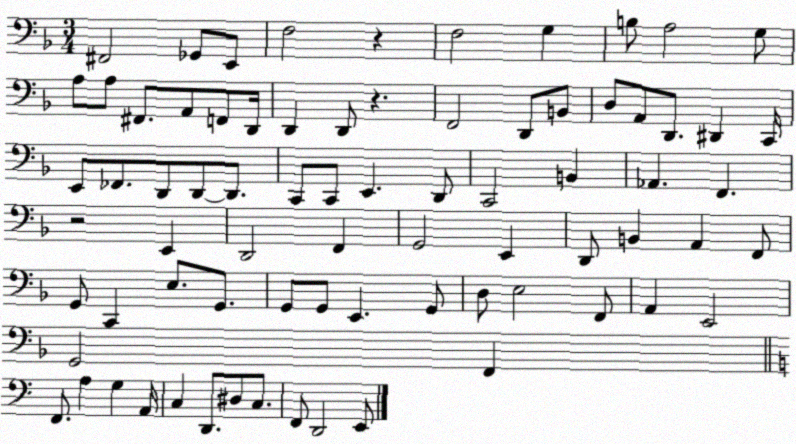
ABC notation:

X:1
T:
M:3/4
L:1/8
K:F clef=bass
^F,,4 _G,, E,, | F,4 z2 | F,4 G,2 | =B, A,4 G, |
A, A, ^F,,3/2 A,, =F,, D,,/2 | D,,2 D,, z3 | F,,4 D,, =B,, | D, A,, D,,3/2 ^D,,2 C,,/2 |
E,, _F,,3/2 D,, D,,- D,,3/2 | C,, C,, E,,3 D,, | C,,4 =B,,2 | _A,,3 F,,3 |
z4 E,,2 | D,,4 F,,2 | G,,4 E,,2 | D,, =B,,2 A,,2 F,, |
G,, C,,2 E,3/2 G,,3/2 | G,, G,, E,,3 G,, | D, E,4 F,, | A,,2 E,,4 |
G,,4 F,,2 ||
K:C clef=bass
F,,3/2 A,2 G,2 A,,/2 | C,2 D,,3/2 ^D, C,3/2 | F,, D,,4 E,, |]